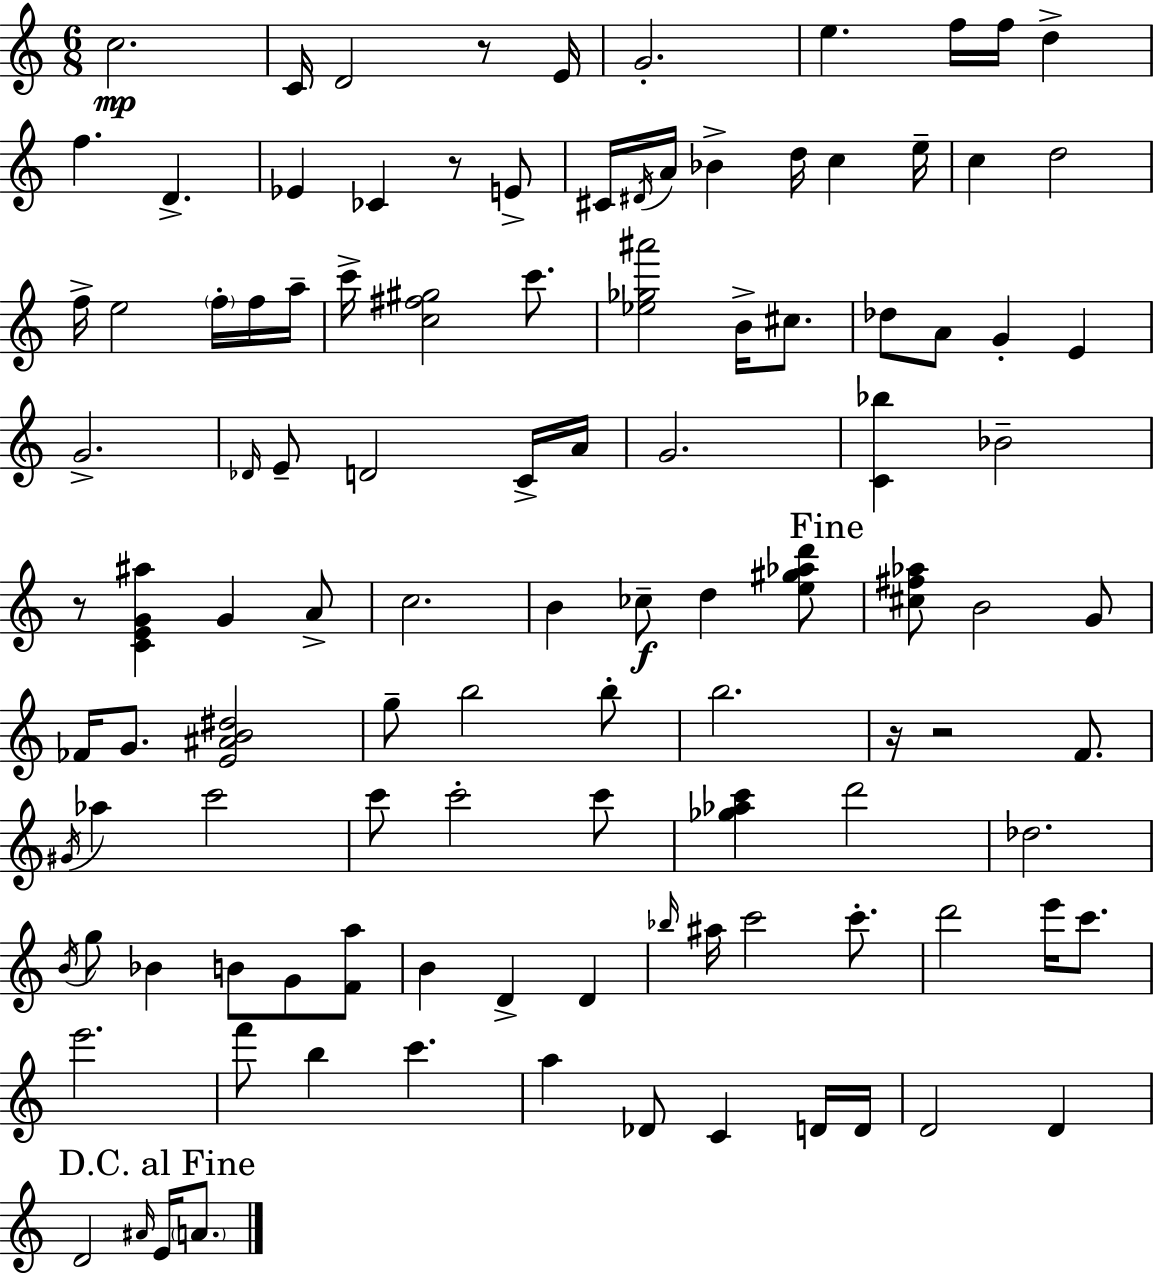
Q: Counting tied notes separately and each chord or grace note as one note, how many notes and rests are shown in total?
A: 111